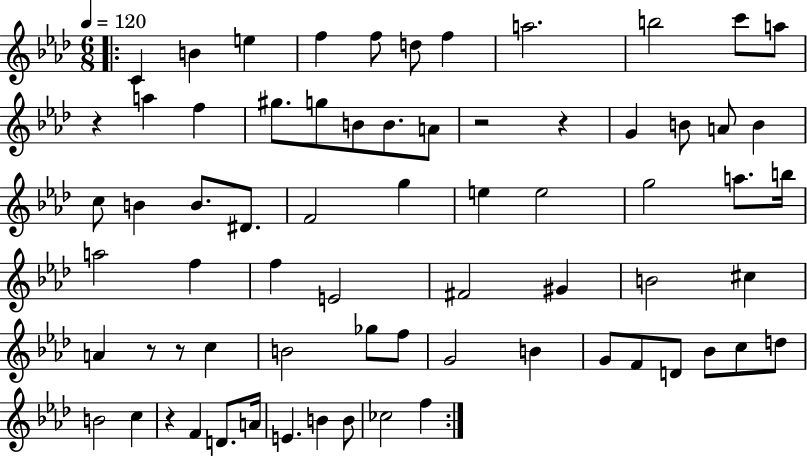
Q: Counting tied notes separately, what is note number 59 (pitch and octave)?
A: A4